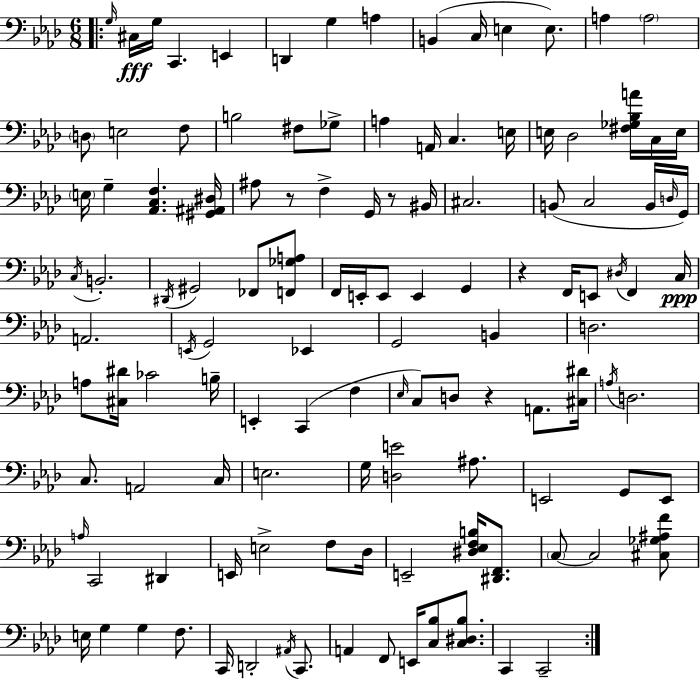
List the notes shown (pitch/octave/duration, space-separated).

{G3/s} C#3/s G3/s C2/q. E2/q D2/q G3/q A3/q B2/q C3/s E3/q E3/e. A3/q A3/h D3/e E3/h F3/e B3/h F#3/e Gb3/e A3/q A2/s C3/q. E3/s E3/s Db3/h [F#3,Gb3,Bb3,A4]/s C3/s E3/s E3/s G3/q [Ab2,C3,F3]/q. [G#2,A#2,D#3]/s A#3/e R/e F3/q G2/s R/e B#2/s C#3/h. B2/e C3/h B2/s {D3/s} G2/s {C3/s} B2/h. {D#2/s} G#2/h Fb2/e [F2,Gb3,A3]/e F2/s E2/s E2/e E2/q G2/q R/q F2/s E2/e {D#3/s} F2/q C3/s A2/h. {E2/s} G2/h Eb2/q G2/h B2/q D3/h. A3/e [C#3,D#4]/s Cb4/h B3/s E2/q C2/q F3/q {Eb3/s} C3/e D3/e R/q A2/e. [C#3,D#4]/s {A3/s} D3/h. C3/e. A2/h C3/s E3/h. G3/s [D3,E4]/h A#3/e. E2/h G2/e E2/e {A3/s} C2/h D#2/q E2/s E3/h F3/e Db3/s E2/h [D#3,Eb3,F3,B3]/s [D#2,F2]/e. C3/e C3/h [C#3,Gb3,A#3,F4]/e E3/s G3/q G3/q F3/e. C2/s D2/h {A#2/s} C2/e. A2/q F2/e E2/s [C3,Bb3]/e [C3,D#3,Bb3]/e. C2/q C2/h